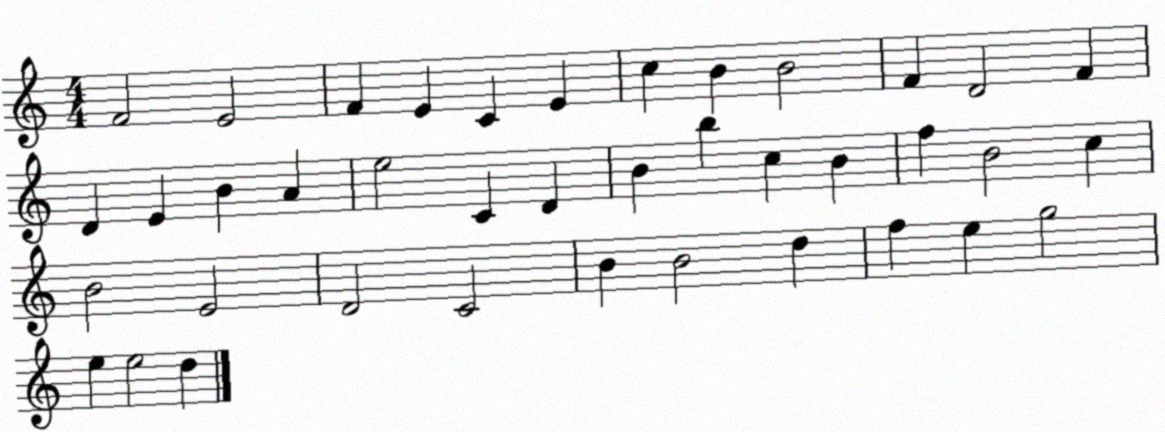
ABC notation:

X:1
T:
M:4/4
L:1/8
K:C
F4 E4 | F2 E2 C2 E2 | c2 B2 B4 | F2 D4 F2 |
D2 E2 B2 A2 | e4 C2 D2 | B2 b2 c2 B2 | f2 B4 c2 |
B4 E4 | D4 C4 | B2 B4 d2 | f2 e2 g4 |
e2 e4 d2 |]